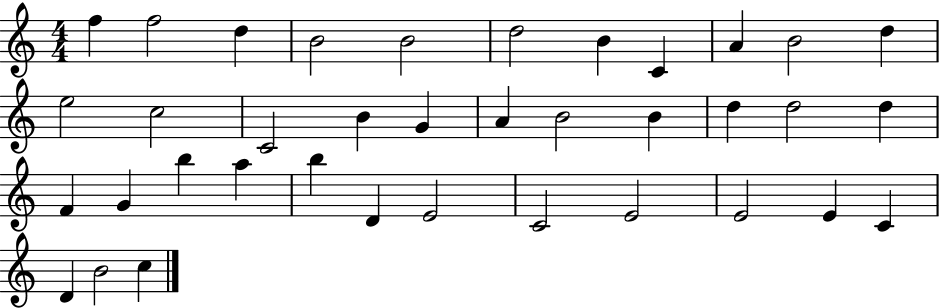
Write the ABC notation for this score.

X:1
T:
M:4/4
L:1/8
K:C
f2 f4 d2 | B4 B4 | d4 B2 C2 | A2 B4 d2 |
e4 c4 | C4 B2 G2 | A2 B4 B2 | d2 d4 d2 |
F2 G2 b2 a2 | b2 D2 E4 | C4 E4 | E4 E2 C2 |
D2 B4 c2 |]